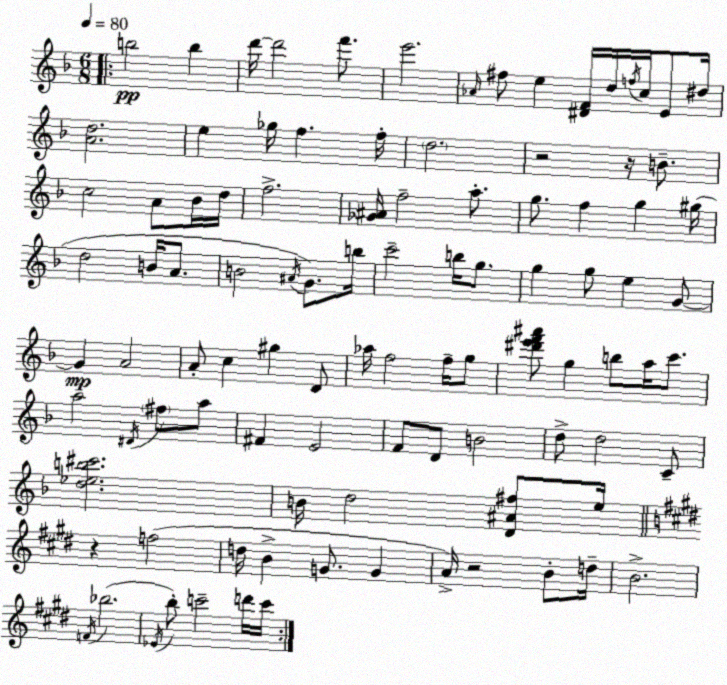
X:1
T:
M:6/8
L:1/8
Q:1/4=80
K:Dm
|: !pp!=b4 =b2 | d'/2- d'4 f'3/2 | e'6 | {_A/2} ^f e2 [^D=F]/2 =d/2 {/=f/2} c/2 E ^d/2 |
[Ad]6 | e2 _g/2 f3 .f/2 | d6 | z4 z/2 !tenuto!=B3/2 |
c4 A B/2 d/2 | !accent!f6 | [_G^A]/2 !tenuto!f4 .=a3/2 | g3/2 f2 g2 (^g/2 |
d4 =B/2 A3/2 | =B4 {/^A/2} G3/2) =b/2 | !tenuto!c'4 =b/2 g3/2 | g2 g e2 G- |
!mp!G2 A4 | .A c2 ^g2 D | _a/2 f4 !tenuto!f/2 g | [^d'e'f'^a'] g2 =b =a/2 c'3/2 |
a4 {/^D/2} ^f a | ^F2 E4 | F D =B4 | !accent!d d4 !tenuto!C |
[d_e=b^c']6 | =B/2 d4 [D^A^f] e/2 ||
K:E
z2 (=f4 | =d/2 !accent!B2 =G3/2 =G2 | !accent!A/2) z4 .B !tenuto!=d/2 | !accent!B6 |
{/=F/2} (_b6 | {/_E/2} .b) !tenuto!=c'4 =d'/2 =c'/2 :|